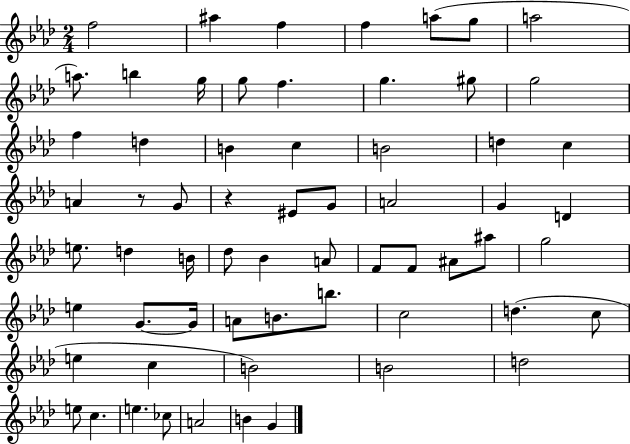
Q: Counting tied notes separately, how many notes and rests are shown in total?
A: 63